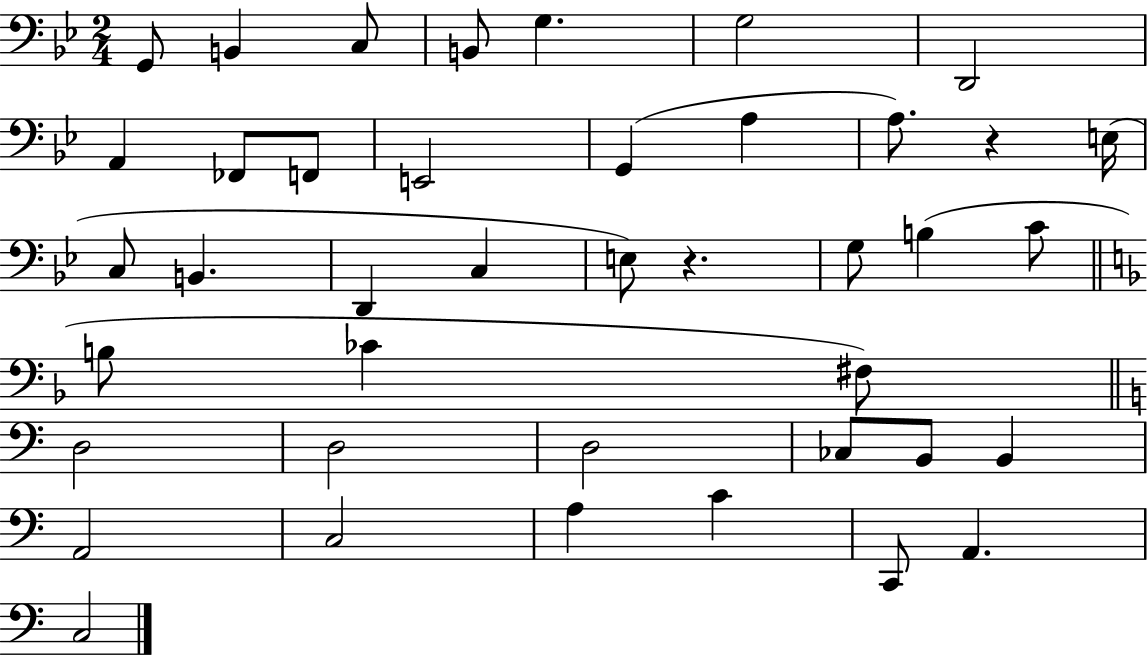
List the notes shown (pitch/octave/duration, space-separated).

G2/e B2/q C3/e B2/e G3/q. G3/h D2/h A2/q Fb2/e F2/e E2/h G2/q A3/q A3/e. R/q E3/s C3/e B2/q. D2/q C3/q E3/e R/q. G3/e B3/q C4/e B3/e Cb4/q F#3/e D3/h D3/h D3/h Cb3/e B2/e B2/q A2/h C3/h A3/q C4/q C2/e A2/q. C3/h